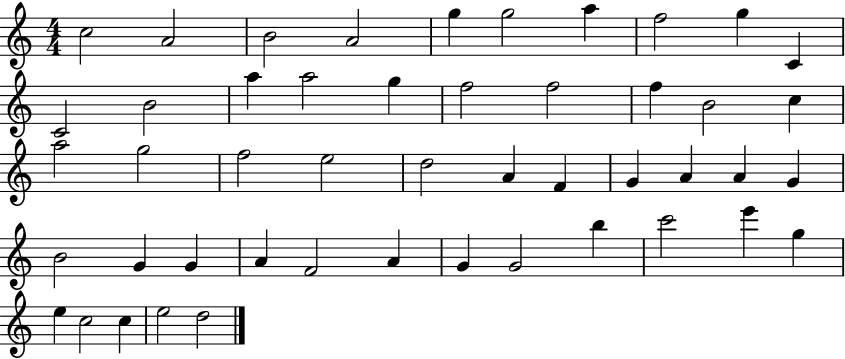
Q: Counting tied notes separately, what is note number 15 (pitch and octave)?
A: G5